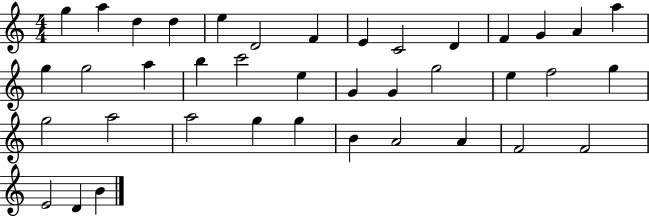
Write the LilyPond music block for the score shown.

{
  \clef treble
  \numericTimeSignature
  \time 4/4
  \key c \major
  g''4 a''4 d''4 d''4 | e''4 d'2 f'4 | e'4 c'2 d'4 | f'4 g'4 a'4 a''4 | \break g''4 g''2 a''4 | b''4 c'''2 e''4 | g'4 g'4 g''2 | e''4 f''2 g''4 | \break g''2 a''2 | a''2 g''4 g''4 | b'4 a'2 a'4 | f'2 f'2 | \break e'2 d'4 b'4 | \bar "|."
}